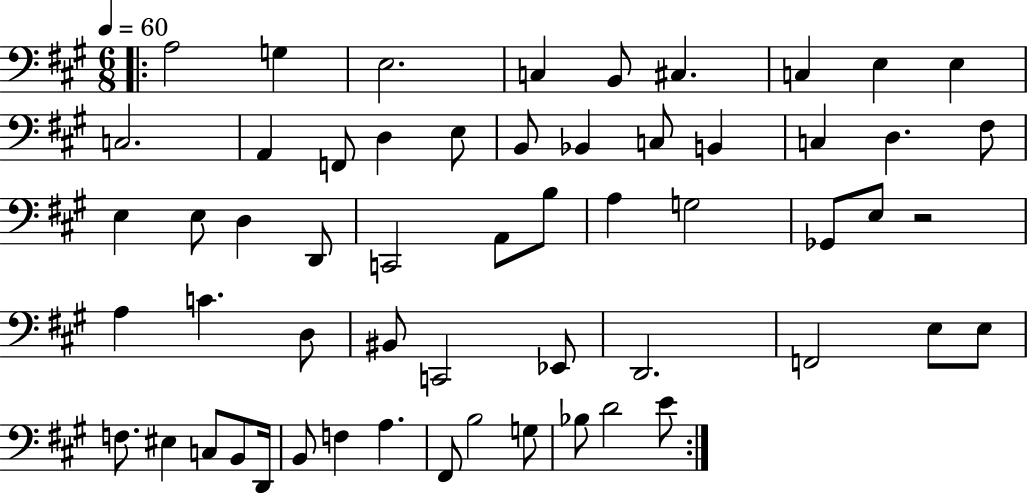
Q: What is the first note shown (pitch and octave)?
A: A3